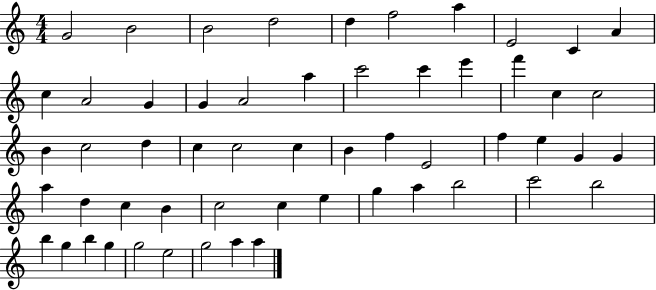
G4/h B4/h B4/h D5/h D5/q F5/h A5/q E4/h C4/q A4/q C5/q A4/h G4/q G4/q A4/h A5/q C6/h C6/q E6/q F6/q C5/q C5/h B4/q C5/h D5/q C5/q C5/h C5/q B4/q F5/q E4/h F5/q E5/q G4/q G4/q A5/q D5/q C5/q B4/q C5/h C5/q E5/q G5/q A5/q B5/h C6/h B5/h B5/q G5/q B5/q G5/q G5/h E5/h G5/h A5/q A5/q